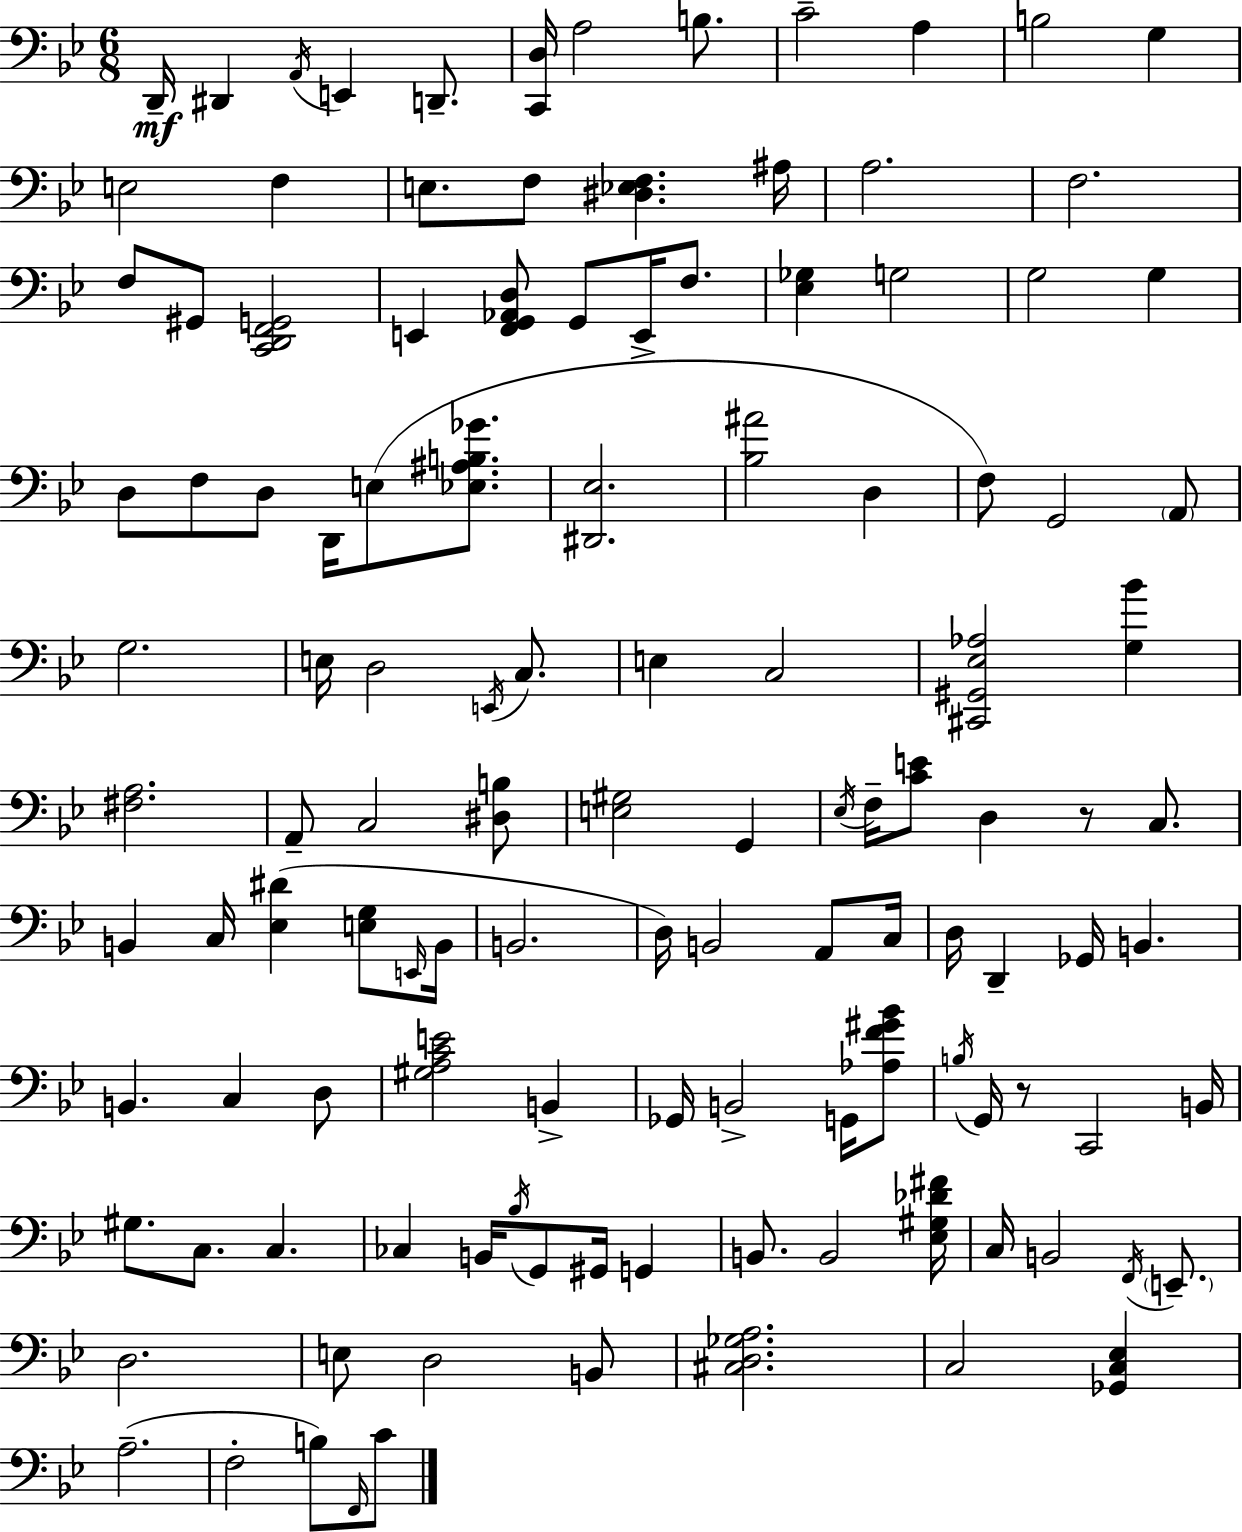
D2/s D#2/q {A2/s} E2/q D2/e. [C2,D3]/s A3/h B3/e. C4/h A3/q B3/h G3/q E3/h F3/q E3/e. F3/e [D#3,Eb3,F3]/q. A#3/s A3/h. F3/h. F3/e G#2/e [C2,D2,F2,G2]/h E2/q [F2,G2,Ab2,D3]/e G2/e E2/s F3/e. [Eb3,Gb3]/q G3/h G3/h G3/q D3/e F3/e D3/e D2/s E3/e [Eb3,A#3,B3,Gb4]/e. [D#2,Eb3]/h. [Bb3,A#4]/h D3/q F3/e G2/h A2/e G3/h. E3/s D3/h {E2/s} C3/e. E3/q C3/h [C#2,G#2,Eb3,Ab3]/h [G3,Bb4]/q [F#3,A3]/h. A2/e C3/h [D#3,B3]/e [E3,G#3]/h G2/q {Eb3/s} F3/s [C4,E4]/e D3/q R/e C3/e. B2/q C3/s [Eb3,D#4]/q [E3,G3]/e {E2/s} B2/s B2/h. D3/s B2/h A2/e C3/s D3/s D2/q Gb2/s B2/q. B2/q. C3/q D3/e [G#3,A3,C4,E4]/h B2/q Gb2/s B2/h G2/s [Ab3,F4,G#4,Bb4]/e {B3/s} G2/s R/e C2/h B2/s G#3/e. C3/e. C3/q. Cb3/q B2/s {Bb3/s} G2/e G#2/s G2/q B2/e. B2/h [Eb3,G#3,Db4,F#4]/s C3/s B2/h {F2/s} E2/e. D3/h. E3/e D3/h B2/e [C#3,D3,Gb3,A3]/h. C3/h [Gb2,C3,Eb3]/q A3/h. F3/h B3/e {F2/s} C4/e